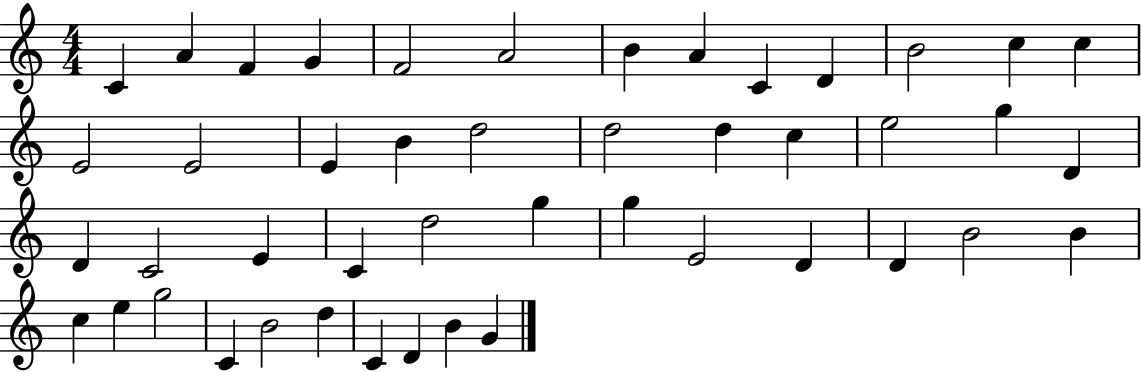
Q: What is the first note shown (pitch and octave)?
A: C4